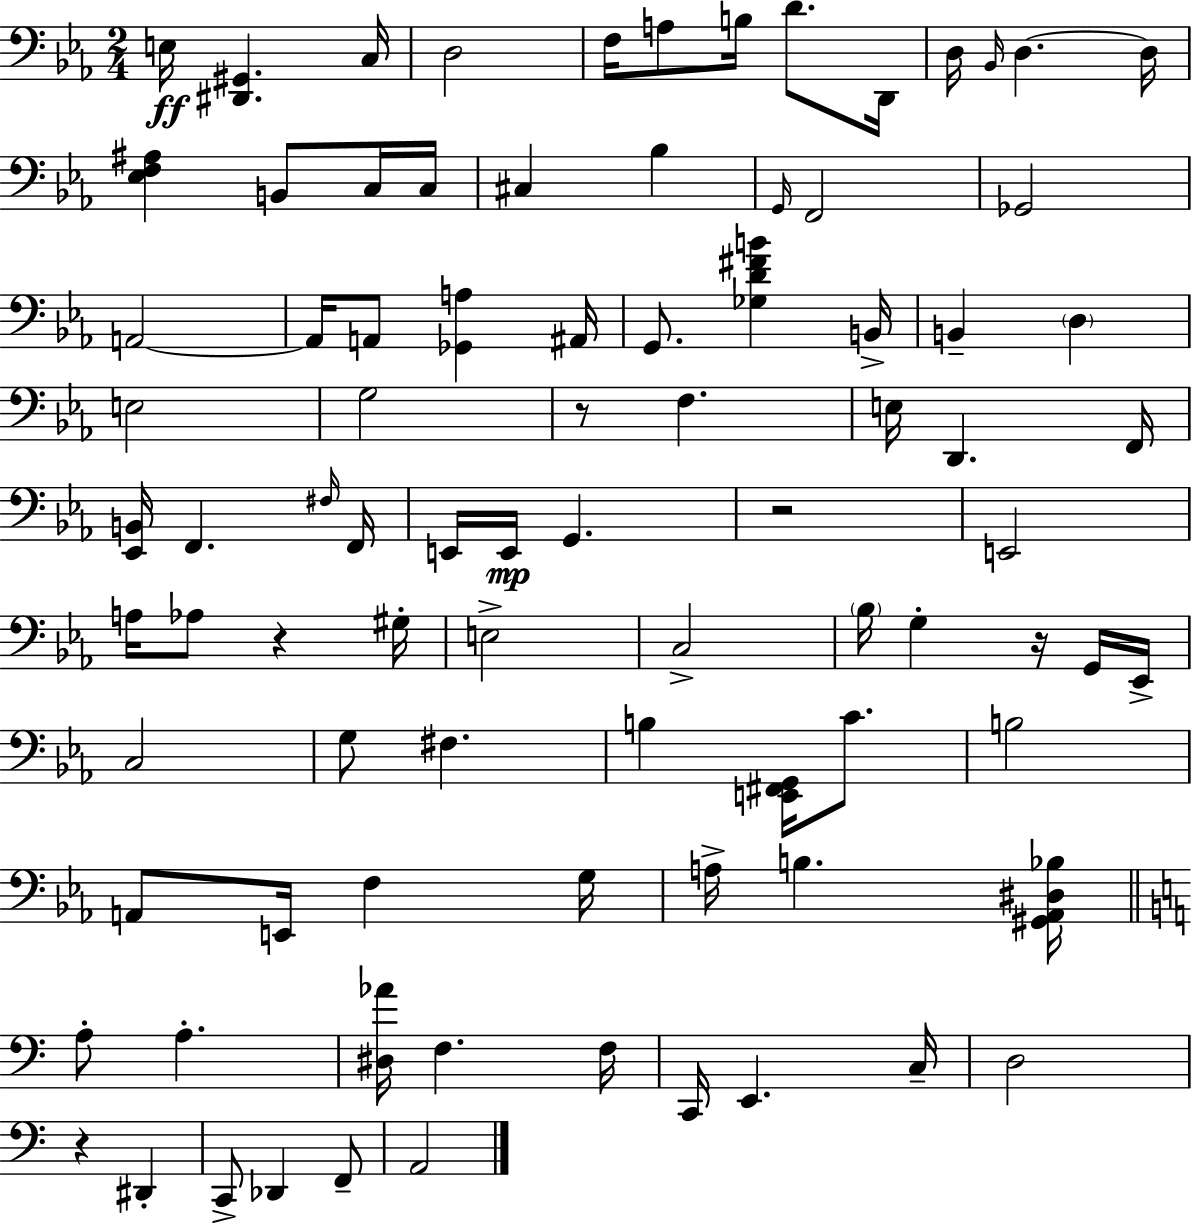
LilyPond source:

{
  \clef bass
  \numericTimeSignature
  \time 2/4
  \key c \minor
  e16\ff <dis, gis,>4. c16 | d2 | f16 a8 b16 d'8. d,16 | d16 \grace { bes,16 } d4.~ d16 | \break <ees f ais>4 b,8 c16 c16 | cis4 bes4 | \grace { g,16 } f,2 | ges,2 | \break a,2~ | a,16 a,8 <ges, a>4 ais,16 | g,8. <ges d' fis' b'>4 b,16-> | b,4-- \parenthesize d4 | \break e2 | g2 | r8 f4. | e16 d,4. f,16 | \break <ees, b,>16 f,4. \grace { fis16 } f,16 | e,16 e,16\mp g,4. | r2 | e,2 | \break a16 aes8 r4 gis16-. | e2-> | c2-> | \parenthesize bes16 g4-. r16 g,16 ees,16-> | \break c2 | g8 fis4. | b4 <e, fis, g,>16 c'8. | b2 | \break a,8 e,16 f4 g16 | a16-> b4. <gis, aes, dis bes>16 | \bar "||" \break \key c \major a8-. a4.-. | <dis aes'>16 f4. f16 | c,16 e,4. c16-- | d2 | \break r4 dis,4-. | c,8-> des,4 f,8-- | a,2 | \bar "|."
}